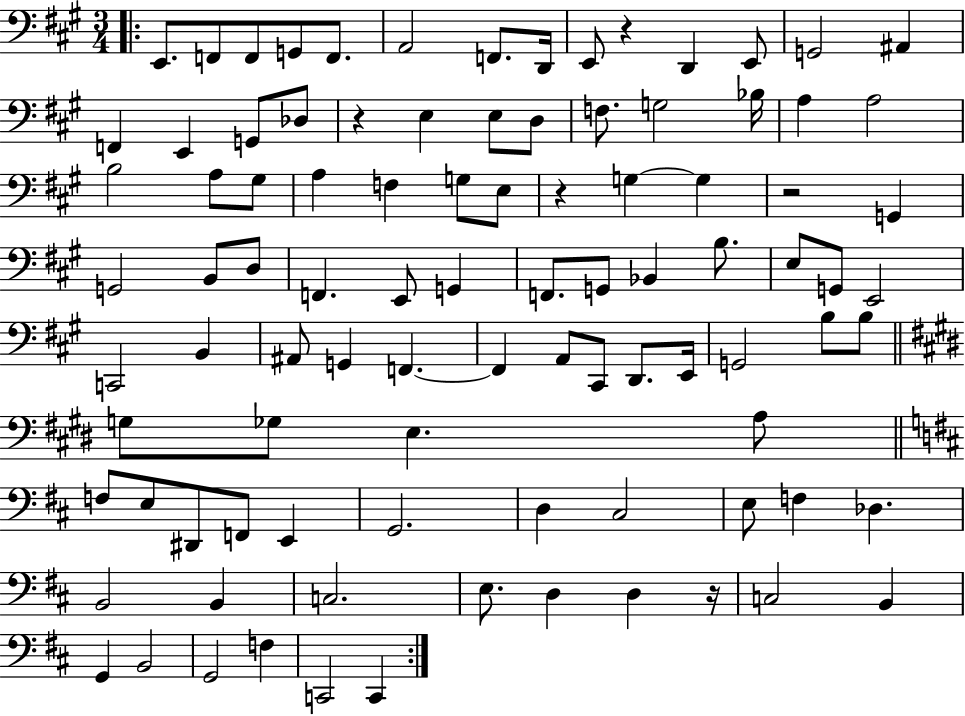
X:1
T:
M:3/4
L:1/8
K:A clef=bass
|: E,,3/2 =F,, =F,, =G,, =F,,3/2 | A,,4 =F,,3/2 D,,/2 | E,, z2 D,,2 E,, | =G,,4 ^A,,2 |
=F,,2 E,,2 =G,, _D, | z2 E,2 E, D, | =F,3/2 =G,4 _B,/2 | A,2 A,4 |
B,4 A, G, | A,2 =F,2 =G, E, | z2 =G,2- =G,2 | z4 =G,,2 |
=G,,4 B,, D, | =F,,3 E,, =G,,2 | =F,,3/2 =G,, _B,,2 =B,3/2 | E, =G,, E,,4 |
=C,,4 B,,2 | ^A,, =G,,2 =F,,3- | =F,,2 A,, C,, D,,3/2 E,,/2 | =G,,4 B, B, ||
K:E clef=bass
=G, _G, E,3 A, ||
K:D clef=bass
=F, E, ^D,, =F,, E,,2 | G,,6 | D,2 C,4 | E, =F,2 _D,3 |
B,,4 B,,2 | =C,6 | E,3/2 D,2 D,2 z/2 | =C,4 B,,2 |
G,,2 B,,4 | G,,4 =F,2 | =C,,4 =C,,2 :|